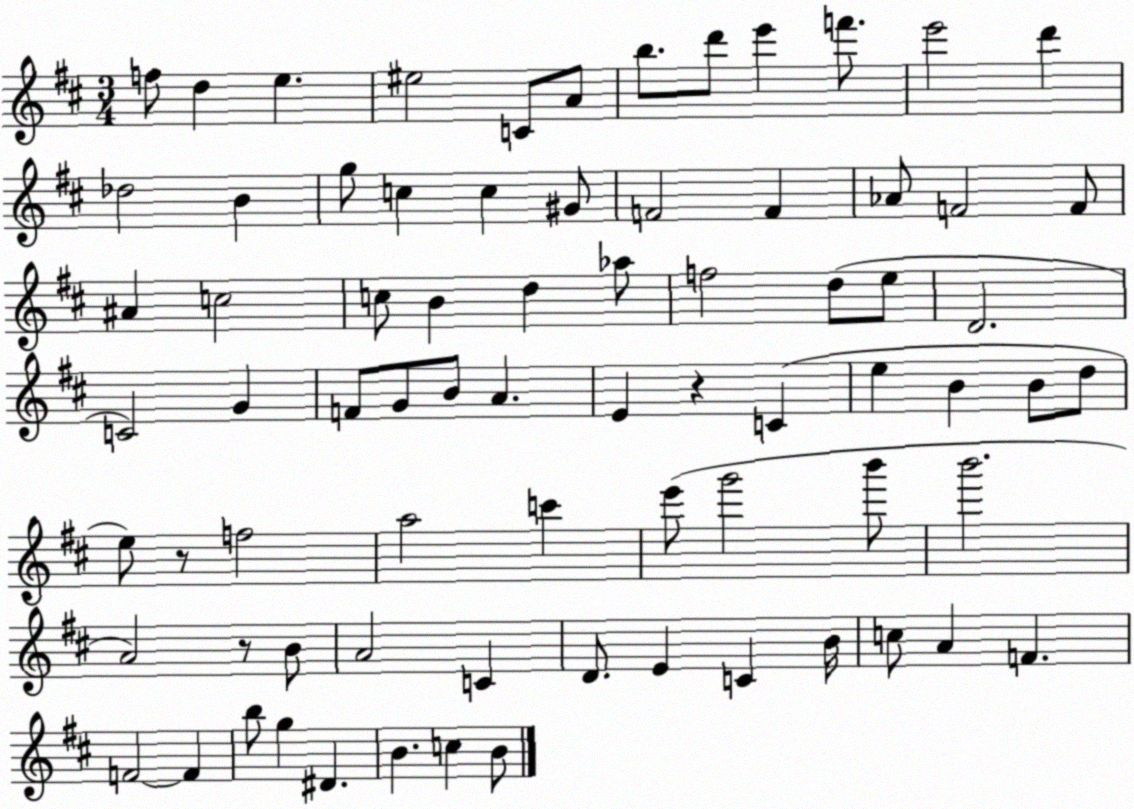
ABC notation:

X:1
T:
M:3/4
L:1/8
K:D
=f d2 e3 | ^e4 =C A | b3/2 d' e'2 =f'3/2 | e'4 d'2 |
_d4 B2 | g =c2 =c2 ^G | =F4 =F2 | _A =F4 =F |
^A2 =c4 | =c B2 d2 _a | =f4 (d e | D6 |
=C4) G2 | =F G B A3 | E2 z2 (=C2 | e2 B2 B d |
e) z =f4 | a4 =c'2 | (e' g'4 b' | b'6 |
A4) z B | A4 =C2 | D3/2 E2 =C2 B/2 | =c A2 =F3 |
=F4- =F2 | b g2 ^D3 | B3 =c2 B |]